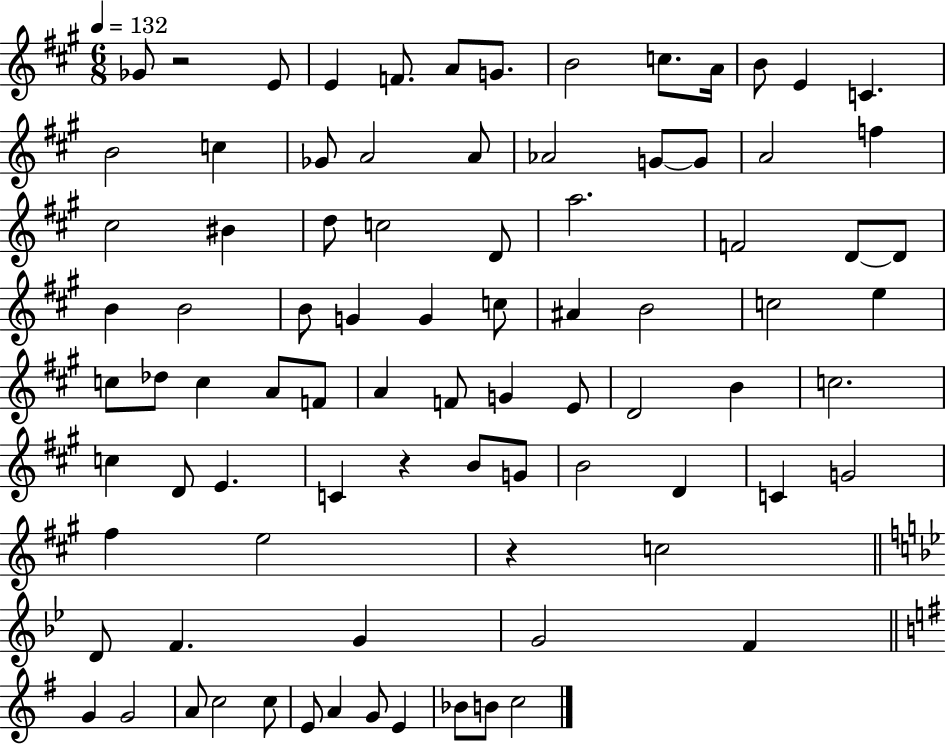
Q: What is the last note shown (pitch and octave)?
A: C5